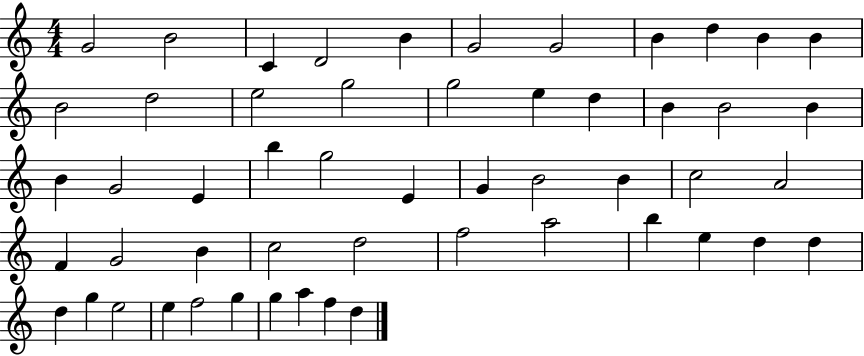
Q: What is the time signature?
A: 4/4